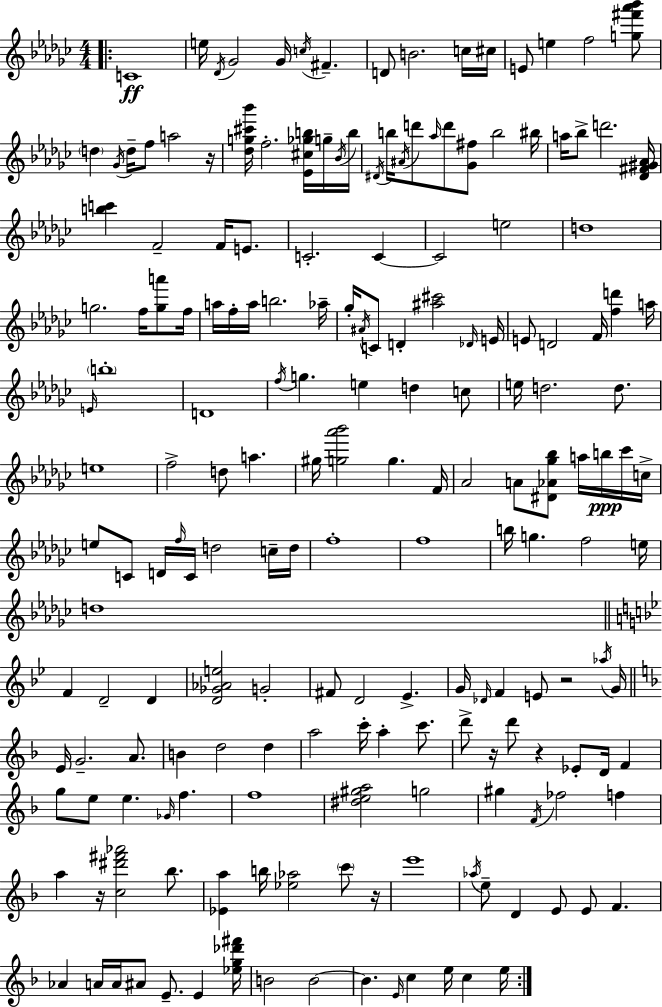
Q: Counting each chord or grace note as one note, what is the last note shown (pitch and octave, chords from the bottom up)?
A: E5